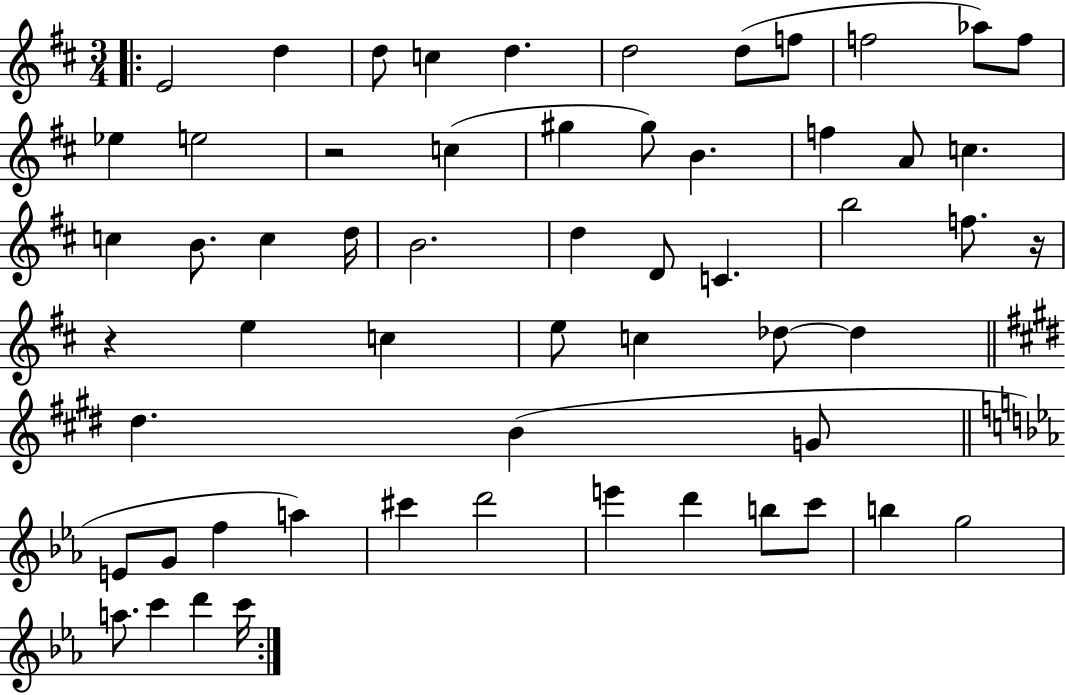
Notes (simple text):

E4/h D5/q D5/e C5/q D5/q. D5/h D5/e F5/e F5/h Ab5/e F5/e Eb5/q E5/h R/h C5/q G#5/q G#5/e B4/q. F5/q A4/e C5/q. C5/q B4/e. C5/q D5/s B4/h. D5/q D4/e C4/q. B5/h F5/e. R/s R/q E5/q C5/q E5/e C5/q Db5/e Db5/q D#5/q. B4/q G4/e E4/e G4/e F5/q A5/q C#6/q D6/h E6/q D6/q B5/e C6/e B5/q G5/h A5/e. C6/q D6/q C6/s